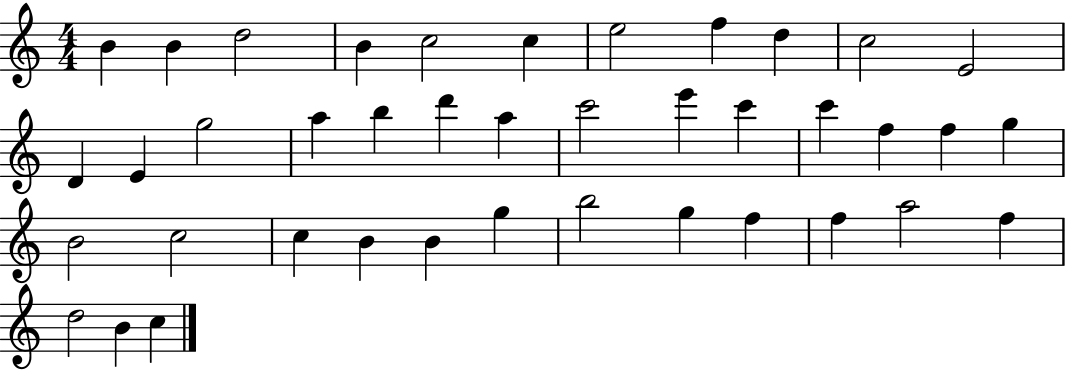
X:1
T:
M:4/4
L:1/8
K:C
B2 B2 d4 | B2 c4 c2 | e4 f2 d2 | c4 E4 |
D2 E2 g4 | a2 b2 d'2 a2 | c'4 e'2 c'2 | c'2 f2 f2 g2 |
B4 c4 | c2 B2 B2 g2 | b4 g2 f2 | f2 a4 f2 |
d4 B2 c2 |]